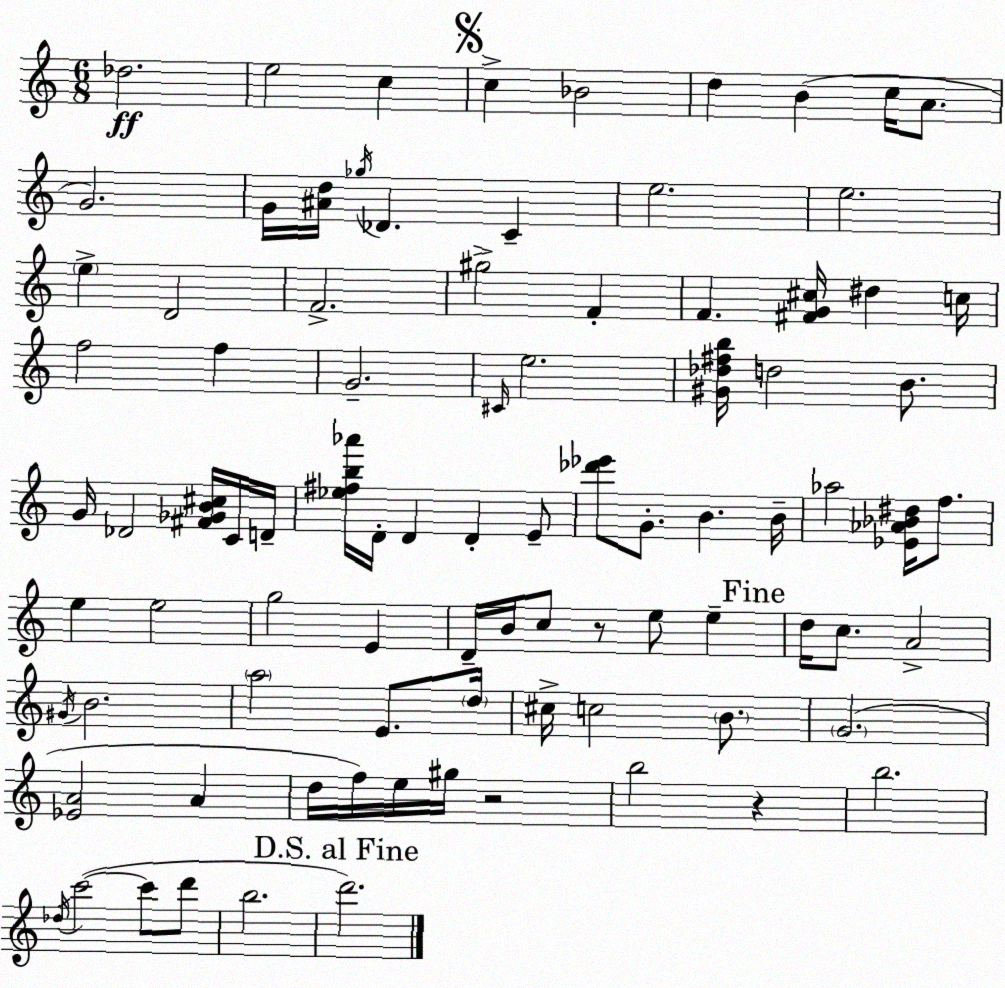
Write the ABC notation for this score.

X:1
T:
M:6/8
L:1/8
K:C
!ff!_d6 | e4 c2 !segno!| !accent!c2 _B4 | d2 (B2 c/2 A3/2 |
G6) | G/2 [^Ad]/2 {/_g/2} _D3 !tenuto!C2 | e6 | e6 |
!accent!e2 D4 | !accent!F6 | !accent!^g4 .F2 | F3 [^FG^c]/2 ^d2 =c/2 |
f4 f2 | !tenuto!G6 | {^C/2} e6 | [^G_d^fb]/2 =d4 B3/2 |
G/2 _D4 [^F_GB^c]/2 =C/2 !tenuto!=D/2 | [_e^fb_a']/2 .D/2 D2 .D2 !tenuto!=E | [_d'_e'] .G3/2 B3 !tenuto!B/2 | _a4 [_E_A_B^d]/2 f3/2 |
e2 e4 | g4 E2 | !tenuto!D/2 B/2 c z e !tenuto!e2 "^Fine"| d/2 c3/2 !accent!A4 |
{/^G/2} B6 | a4 E3/2 d/2 | !accent!^c/2 =c4 B3/2 | (G6 |
[_EA]4 A2 | d/2 f/2) e/2 ^g/2 z4 | b4 z2 | b6 |
{/_d/2} (c'4- c' =d' | b6 | d'6) "^D.S. al Fine"|]